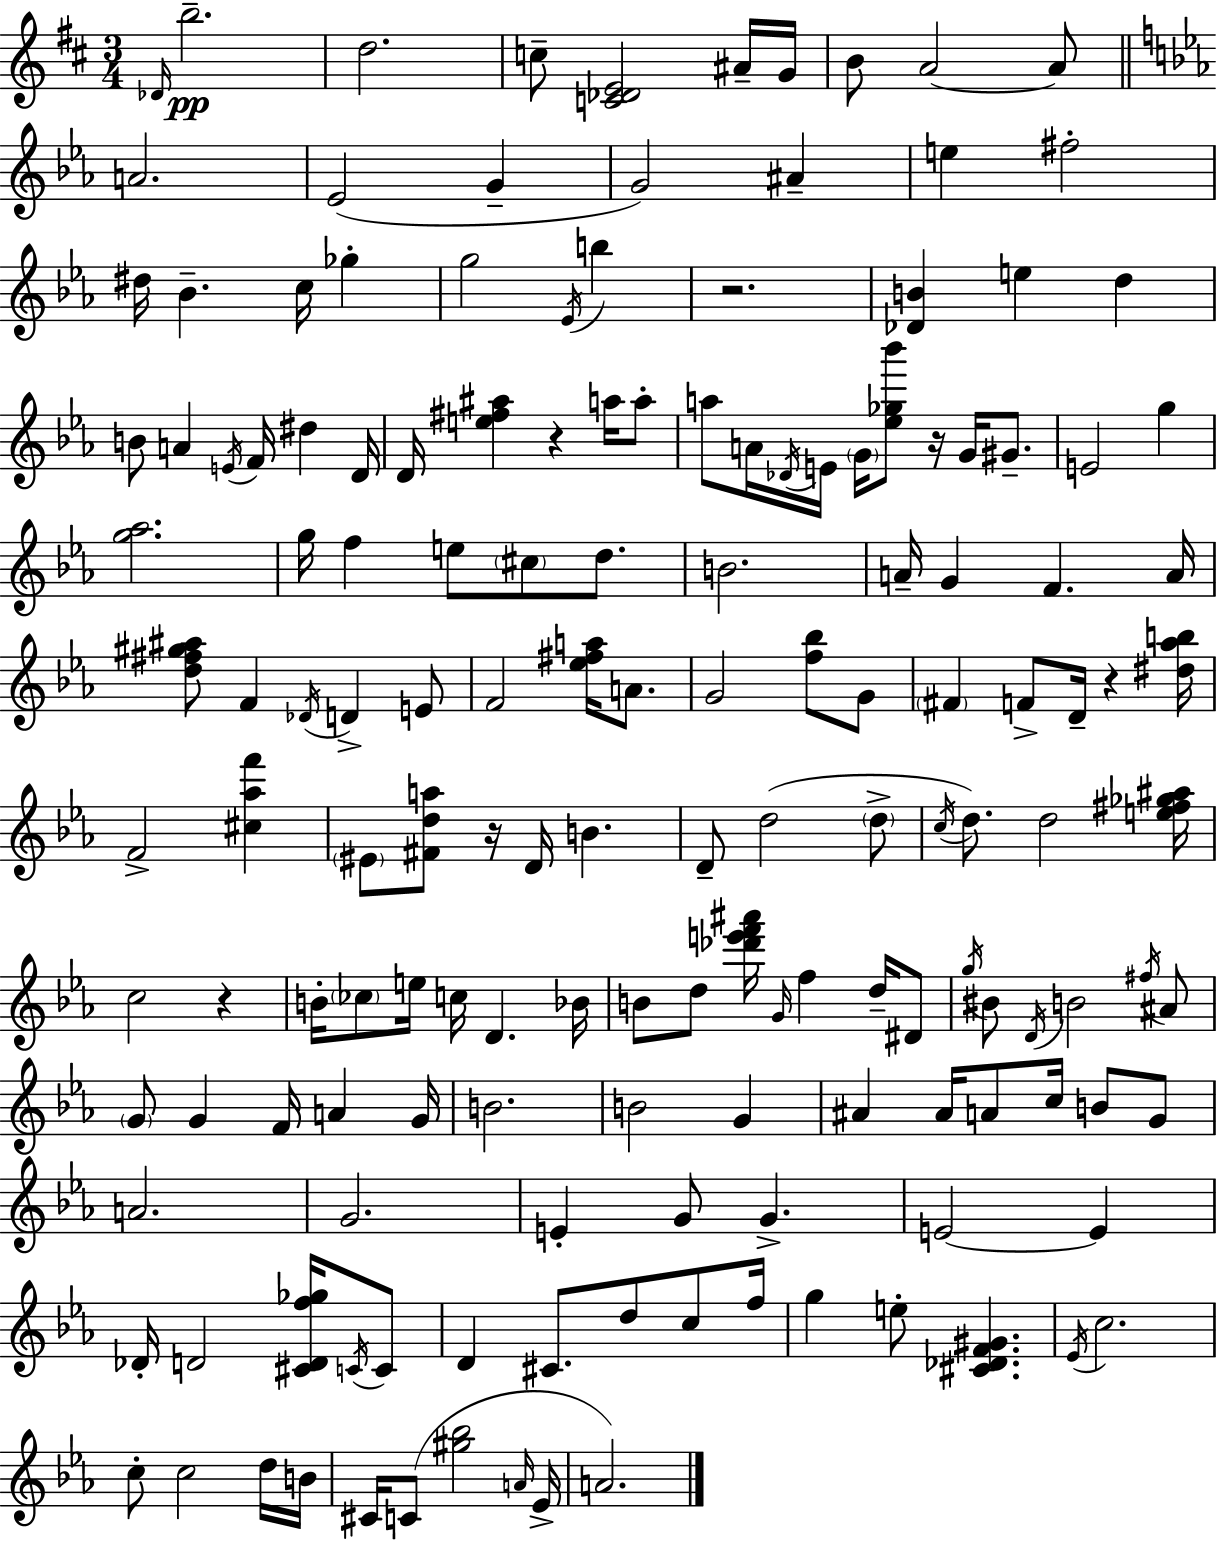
X:1
T:
M:3/4
L:1/8
K:D
{_D/2} !pp!!tenuto!b6 | d6 | !tenuto!=c [=C_DE]4 !tenuto!^A/2 G/2 | B A4- A ||
K:Eb
=A6 | (E4 !tenuto!G2 | G4) !tenuto!^A2 | =e2 .^f4 |
^d/2 !tenuto!B3 c/2 ._g2 | g4 {/E/2} =b2 | z6 | [_D=B]2 =e2 =d2 |
=B =A2 {/=E/2} F/2 ^d2 =D/2 | D/2 [=e^f^a]2 z2 =a/2 .=a | =a =A/2 {/_D/2} =E/2 G/2 [_e_gb'] z/2 =G/2 !tenuto!^G3/2 | =E4 g2 |
[ga]6 | g/2 f2 =e ^c d3/2 | =B6 | !tenuto!=A/2 G2 F3 =A/2 |
[d^f^g^a] =F2 {/_D/2} !accent!=D2 =E | F4 [e^f=a]/2 =A3/2 | G4 [fb] G | ^F2 !accent!=F !tenuto!D/2 z2 [^da=b]/2 |
!accent!F4 [^caf']2 | ^E [^Fd=a] z/2 D/2 =B3 | !tenuto!D (d4 !accent!d | {/c/2} d3/2) d4 [=e^f_g^a]/2 |
c4 z2 | .=B/2 _c =e/2 =c/2 D3 _B/2 | =B d [_d'=e'f'^a']/2 {G/2} f2 !tenuto!=d/2 ^D | {/g/2} ^B {/D/2} =B4 {/^f/2} ^A |
G G2 F/2 =A2 G/2 | =B6 | =B4 G2 | ^A2 ^A/2 =A c/2 =B G |
=A6 | G6 | .=E2 G !accent!G3 | =E4- =E2 |
._D/2 =D4 [^C=Df_g]/2 {/=C/2} =C | D2 ^C3/2 d =c f/2 | g2 .=e [^C_DF^G]3 | {/E/2} c6 |
.c c4 d/2 =B/2 | ^C/2 (=C [^gb]4 {=A/2} !accent!E/2 | =A6) |]